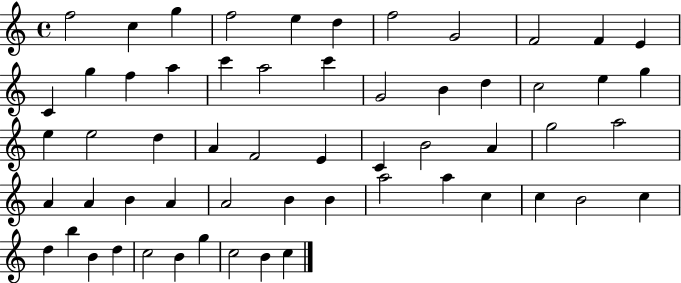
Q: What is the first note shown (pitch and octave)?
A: F5